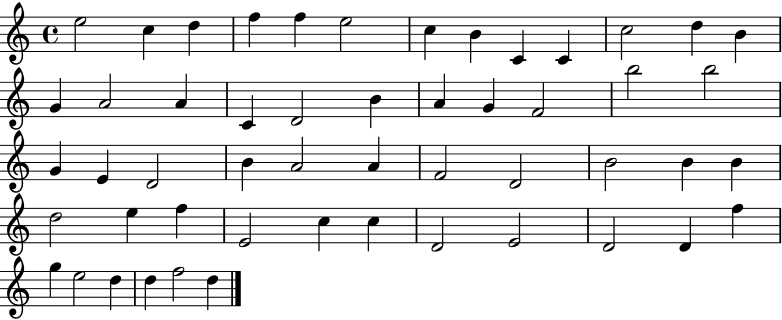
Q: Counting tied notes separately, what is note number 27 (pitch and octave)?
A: D4